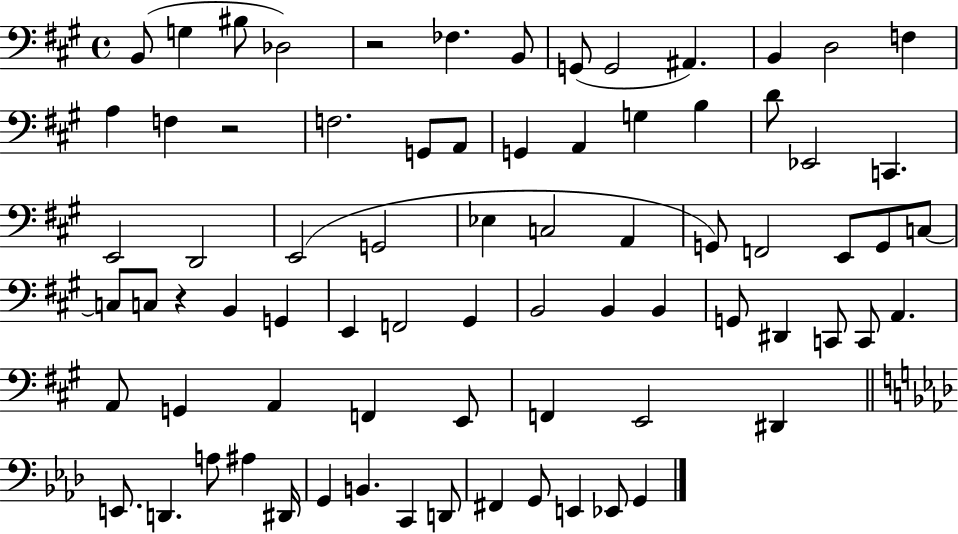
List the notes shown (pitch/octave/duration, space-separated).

B2/e G3/q B#3/e Db3/h R/h Fb3/q. B2/e G2/e G2/h A#2/q. B2/q D3/h F3/q A3/q F3/q R/h F3/h. G2/e A2/e G2/q A2/q G3/q B3/q D4/e Eb2/h C2/q. E2/h D2/h E2/h G2/h Eb3/q C3/h A2/q G2/e F2/h E2/e G2/e C3/e C3/e C3/e R/q B2/q G2/q E2/q F2/h G#2/q B2/h B2/q B2/q G2/e D#2/q C2/e C2/e A2/q. A2/e G2/q A2/q F2/q E2/e F2/q E2/h D#2/q E2/e. D2/q. A3/e A#3/q D#2/s G2/q B2/q. C2/q D2/e F#2/q G2/e E2/q Eb2/e G2/q